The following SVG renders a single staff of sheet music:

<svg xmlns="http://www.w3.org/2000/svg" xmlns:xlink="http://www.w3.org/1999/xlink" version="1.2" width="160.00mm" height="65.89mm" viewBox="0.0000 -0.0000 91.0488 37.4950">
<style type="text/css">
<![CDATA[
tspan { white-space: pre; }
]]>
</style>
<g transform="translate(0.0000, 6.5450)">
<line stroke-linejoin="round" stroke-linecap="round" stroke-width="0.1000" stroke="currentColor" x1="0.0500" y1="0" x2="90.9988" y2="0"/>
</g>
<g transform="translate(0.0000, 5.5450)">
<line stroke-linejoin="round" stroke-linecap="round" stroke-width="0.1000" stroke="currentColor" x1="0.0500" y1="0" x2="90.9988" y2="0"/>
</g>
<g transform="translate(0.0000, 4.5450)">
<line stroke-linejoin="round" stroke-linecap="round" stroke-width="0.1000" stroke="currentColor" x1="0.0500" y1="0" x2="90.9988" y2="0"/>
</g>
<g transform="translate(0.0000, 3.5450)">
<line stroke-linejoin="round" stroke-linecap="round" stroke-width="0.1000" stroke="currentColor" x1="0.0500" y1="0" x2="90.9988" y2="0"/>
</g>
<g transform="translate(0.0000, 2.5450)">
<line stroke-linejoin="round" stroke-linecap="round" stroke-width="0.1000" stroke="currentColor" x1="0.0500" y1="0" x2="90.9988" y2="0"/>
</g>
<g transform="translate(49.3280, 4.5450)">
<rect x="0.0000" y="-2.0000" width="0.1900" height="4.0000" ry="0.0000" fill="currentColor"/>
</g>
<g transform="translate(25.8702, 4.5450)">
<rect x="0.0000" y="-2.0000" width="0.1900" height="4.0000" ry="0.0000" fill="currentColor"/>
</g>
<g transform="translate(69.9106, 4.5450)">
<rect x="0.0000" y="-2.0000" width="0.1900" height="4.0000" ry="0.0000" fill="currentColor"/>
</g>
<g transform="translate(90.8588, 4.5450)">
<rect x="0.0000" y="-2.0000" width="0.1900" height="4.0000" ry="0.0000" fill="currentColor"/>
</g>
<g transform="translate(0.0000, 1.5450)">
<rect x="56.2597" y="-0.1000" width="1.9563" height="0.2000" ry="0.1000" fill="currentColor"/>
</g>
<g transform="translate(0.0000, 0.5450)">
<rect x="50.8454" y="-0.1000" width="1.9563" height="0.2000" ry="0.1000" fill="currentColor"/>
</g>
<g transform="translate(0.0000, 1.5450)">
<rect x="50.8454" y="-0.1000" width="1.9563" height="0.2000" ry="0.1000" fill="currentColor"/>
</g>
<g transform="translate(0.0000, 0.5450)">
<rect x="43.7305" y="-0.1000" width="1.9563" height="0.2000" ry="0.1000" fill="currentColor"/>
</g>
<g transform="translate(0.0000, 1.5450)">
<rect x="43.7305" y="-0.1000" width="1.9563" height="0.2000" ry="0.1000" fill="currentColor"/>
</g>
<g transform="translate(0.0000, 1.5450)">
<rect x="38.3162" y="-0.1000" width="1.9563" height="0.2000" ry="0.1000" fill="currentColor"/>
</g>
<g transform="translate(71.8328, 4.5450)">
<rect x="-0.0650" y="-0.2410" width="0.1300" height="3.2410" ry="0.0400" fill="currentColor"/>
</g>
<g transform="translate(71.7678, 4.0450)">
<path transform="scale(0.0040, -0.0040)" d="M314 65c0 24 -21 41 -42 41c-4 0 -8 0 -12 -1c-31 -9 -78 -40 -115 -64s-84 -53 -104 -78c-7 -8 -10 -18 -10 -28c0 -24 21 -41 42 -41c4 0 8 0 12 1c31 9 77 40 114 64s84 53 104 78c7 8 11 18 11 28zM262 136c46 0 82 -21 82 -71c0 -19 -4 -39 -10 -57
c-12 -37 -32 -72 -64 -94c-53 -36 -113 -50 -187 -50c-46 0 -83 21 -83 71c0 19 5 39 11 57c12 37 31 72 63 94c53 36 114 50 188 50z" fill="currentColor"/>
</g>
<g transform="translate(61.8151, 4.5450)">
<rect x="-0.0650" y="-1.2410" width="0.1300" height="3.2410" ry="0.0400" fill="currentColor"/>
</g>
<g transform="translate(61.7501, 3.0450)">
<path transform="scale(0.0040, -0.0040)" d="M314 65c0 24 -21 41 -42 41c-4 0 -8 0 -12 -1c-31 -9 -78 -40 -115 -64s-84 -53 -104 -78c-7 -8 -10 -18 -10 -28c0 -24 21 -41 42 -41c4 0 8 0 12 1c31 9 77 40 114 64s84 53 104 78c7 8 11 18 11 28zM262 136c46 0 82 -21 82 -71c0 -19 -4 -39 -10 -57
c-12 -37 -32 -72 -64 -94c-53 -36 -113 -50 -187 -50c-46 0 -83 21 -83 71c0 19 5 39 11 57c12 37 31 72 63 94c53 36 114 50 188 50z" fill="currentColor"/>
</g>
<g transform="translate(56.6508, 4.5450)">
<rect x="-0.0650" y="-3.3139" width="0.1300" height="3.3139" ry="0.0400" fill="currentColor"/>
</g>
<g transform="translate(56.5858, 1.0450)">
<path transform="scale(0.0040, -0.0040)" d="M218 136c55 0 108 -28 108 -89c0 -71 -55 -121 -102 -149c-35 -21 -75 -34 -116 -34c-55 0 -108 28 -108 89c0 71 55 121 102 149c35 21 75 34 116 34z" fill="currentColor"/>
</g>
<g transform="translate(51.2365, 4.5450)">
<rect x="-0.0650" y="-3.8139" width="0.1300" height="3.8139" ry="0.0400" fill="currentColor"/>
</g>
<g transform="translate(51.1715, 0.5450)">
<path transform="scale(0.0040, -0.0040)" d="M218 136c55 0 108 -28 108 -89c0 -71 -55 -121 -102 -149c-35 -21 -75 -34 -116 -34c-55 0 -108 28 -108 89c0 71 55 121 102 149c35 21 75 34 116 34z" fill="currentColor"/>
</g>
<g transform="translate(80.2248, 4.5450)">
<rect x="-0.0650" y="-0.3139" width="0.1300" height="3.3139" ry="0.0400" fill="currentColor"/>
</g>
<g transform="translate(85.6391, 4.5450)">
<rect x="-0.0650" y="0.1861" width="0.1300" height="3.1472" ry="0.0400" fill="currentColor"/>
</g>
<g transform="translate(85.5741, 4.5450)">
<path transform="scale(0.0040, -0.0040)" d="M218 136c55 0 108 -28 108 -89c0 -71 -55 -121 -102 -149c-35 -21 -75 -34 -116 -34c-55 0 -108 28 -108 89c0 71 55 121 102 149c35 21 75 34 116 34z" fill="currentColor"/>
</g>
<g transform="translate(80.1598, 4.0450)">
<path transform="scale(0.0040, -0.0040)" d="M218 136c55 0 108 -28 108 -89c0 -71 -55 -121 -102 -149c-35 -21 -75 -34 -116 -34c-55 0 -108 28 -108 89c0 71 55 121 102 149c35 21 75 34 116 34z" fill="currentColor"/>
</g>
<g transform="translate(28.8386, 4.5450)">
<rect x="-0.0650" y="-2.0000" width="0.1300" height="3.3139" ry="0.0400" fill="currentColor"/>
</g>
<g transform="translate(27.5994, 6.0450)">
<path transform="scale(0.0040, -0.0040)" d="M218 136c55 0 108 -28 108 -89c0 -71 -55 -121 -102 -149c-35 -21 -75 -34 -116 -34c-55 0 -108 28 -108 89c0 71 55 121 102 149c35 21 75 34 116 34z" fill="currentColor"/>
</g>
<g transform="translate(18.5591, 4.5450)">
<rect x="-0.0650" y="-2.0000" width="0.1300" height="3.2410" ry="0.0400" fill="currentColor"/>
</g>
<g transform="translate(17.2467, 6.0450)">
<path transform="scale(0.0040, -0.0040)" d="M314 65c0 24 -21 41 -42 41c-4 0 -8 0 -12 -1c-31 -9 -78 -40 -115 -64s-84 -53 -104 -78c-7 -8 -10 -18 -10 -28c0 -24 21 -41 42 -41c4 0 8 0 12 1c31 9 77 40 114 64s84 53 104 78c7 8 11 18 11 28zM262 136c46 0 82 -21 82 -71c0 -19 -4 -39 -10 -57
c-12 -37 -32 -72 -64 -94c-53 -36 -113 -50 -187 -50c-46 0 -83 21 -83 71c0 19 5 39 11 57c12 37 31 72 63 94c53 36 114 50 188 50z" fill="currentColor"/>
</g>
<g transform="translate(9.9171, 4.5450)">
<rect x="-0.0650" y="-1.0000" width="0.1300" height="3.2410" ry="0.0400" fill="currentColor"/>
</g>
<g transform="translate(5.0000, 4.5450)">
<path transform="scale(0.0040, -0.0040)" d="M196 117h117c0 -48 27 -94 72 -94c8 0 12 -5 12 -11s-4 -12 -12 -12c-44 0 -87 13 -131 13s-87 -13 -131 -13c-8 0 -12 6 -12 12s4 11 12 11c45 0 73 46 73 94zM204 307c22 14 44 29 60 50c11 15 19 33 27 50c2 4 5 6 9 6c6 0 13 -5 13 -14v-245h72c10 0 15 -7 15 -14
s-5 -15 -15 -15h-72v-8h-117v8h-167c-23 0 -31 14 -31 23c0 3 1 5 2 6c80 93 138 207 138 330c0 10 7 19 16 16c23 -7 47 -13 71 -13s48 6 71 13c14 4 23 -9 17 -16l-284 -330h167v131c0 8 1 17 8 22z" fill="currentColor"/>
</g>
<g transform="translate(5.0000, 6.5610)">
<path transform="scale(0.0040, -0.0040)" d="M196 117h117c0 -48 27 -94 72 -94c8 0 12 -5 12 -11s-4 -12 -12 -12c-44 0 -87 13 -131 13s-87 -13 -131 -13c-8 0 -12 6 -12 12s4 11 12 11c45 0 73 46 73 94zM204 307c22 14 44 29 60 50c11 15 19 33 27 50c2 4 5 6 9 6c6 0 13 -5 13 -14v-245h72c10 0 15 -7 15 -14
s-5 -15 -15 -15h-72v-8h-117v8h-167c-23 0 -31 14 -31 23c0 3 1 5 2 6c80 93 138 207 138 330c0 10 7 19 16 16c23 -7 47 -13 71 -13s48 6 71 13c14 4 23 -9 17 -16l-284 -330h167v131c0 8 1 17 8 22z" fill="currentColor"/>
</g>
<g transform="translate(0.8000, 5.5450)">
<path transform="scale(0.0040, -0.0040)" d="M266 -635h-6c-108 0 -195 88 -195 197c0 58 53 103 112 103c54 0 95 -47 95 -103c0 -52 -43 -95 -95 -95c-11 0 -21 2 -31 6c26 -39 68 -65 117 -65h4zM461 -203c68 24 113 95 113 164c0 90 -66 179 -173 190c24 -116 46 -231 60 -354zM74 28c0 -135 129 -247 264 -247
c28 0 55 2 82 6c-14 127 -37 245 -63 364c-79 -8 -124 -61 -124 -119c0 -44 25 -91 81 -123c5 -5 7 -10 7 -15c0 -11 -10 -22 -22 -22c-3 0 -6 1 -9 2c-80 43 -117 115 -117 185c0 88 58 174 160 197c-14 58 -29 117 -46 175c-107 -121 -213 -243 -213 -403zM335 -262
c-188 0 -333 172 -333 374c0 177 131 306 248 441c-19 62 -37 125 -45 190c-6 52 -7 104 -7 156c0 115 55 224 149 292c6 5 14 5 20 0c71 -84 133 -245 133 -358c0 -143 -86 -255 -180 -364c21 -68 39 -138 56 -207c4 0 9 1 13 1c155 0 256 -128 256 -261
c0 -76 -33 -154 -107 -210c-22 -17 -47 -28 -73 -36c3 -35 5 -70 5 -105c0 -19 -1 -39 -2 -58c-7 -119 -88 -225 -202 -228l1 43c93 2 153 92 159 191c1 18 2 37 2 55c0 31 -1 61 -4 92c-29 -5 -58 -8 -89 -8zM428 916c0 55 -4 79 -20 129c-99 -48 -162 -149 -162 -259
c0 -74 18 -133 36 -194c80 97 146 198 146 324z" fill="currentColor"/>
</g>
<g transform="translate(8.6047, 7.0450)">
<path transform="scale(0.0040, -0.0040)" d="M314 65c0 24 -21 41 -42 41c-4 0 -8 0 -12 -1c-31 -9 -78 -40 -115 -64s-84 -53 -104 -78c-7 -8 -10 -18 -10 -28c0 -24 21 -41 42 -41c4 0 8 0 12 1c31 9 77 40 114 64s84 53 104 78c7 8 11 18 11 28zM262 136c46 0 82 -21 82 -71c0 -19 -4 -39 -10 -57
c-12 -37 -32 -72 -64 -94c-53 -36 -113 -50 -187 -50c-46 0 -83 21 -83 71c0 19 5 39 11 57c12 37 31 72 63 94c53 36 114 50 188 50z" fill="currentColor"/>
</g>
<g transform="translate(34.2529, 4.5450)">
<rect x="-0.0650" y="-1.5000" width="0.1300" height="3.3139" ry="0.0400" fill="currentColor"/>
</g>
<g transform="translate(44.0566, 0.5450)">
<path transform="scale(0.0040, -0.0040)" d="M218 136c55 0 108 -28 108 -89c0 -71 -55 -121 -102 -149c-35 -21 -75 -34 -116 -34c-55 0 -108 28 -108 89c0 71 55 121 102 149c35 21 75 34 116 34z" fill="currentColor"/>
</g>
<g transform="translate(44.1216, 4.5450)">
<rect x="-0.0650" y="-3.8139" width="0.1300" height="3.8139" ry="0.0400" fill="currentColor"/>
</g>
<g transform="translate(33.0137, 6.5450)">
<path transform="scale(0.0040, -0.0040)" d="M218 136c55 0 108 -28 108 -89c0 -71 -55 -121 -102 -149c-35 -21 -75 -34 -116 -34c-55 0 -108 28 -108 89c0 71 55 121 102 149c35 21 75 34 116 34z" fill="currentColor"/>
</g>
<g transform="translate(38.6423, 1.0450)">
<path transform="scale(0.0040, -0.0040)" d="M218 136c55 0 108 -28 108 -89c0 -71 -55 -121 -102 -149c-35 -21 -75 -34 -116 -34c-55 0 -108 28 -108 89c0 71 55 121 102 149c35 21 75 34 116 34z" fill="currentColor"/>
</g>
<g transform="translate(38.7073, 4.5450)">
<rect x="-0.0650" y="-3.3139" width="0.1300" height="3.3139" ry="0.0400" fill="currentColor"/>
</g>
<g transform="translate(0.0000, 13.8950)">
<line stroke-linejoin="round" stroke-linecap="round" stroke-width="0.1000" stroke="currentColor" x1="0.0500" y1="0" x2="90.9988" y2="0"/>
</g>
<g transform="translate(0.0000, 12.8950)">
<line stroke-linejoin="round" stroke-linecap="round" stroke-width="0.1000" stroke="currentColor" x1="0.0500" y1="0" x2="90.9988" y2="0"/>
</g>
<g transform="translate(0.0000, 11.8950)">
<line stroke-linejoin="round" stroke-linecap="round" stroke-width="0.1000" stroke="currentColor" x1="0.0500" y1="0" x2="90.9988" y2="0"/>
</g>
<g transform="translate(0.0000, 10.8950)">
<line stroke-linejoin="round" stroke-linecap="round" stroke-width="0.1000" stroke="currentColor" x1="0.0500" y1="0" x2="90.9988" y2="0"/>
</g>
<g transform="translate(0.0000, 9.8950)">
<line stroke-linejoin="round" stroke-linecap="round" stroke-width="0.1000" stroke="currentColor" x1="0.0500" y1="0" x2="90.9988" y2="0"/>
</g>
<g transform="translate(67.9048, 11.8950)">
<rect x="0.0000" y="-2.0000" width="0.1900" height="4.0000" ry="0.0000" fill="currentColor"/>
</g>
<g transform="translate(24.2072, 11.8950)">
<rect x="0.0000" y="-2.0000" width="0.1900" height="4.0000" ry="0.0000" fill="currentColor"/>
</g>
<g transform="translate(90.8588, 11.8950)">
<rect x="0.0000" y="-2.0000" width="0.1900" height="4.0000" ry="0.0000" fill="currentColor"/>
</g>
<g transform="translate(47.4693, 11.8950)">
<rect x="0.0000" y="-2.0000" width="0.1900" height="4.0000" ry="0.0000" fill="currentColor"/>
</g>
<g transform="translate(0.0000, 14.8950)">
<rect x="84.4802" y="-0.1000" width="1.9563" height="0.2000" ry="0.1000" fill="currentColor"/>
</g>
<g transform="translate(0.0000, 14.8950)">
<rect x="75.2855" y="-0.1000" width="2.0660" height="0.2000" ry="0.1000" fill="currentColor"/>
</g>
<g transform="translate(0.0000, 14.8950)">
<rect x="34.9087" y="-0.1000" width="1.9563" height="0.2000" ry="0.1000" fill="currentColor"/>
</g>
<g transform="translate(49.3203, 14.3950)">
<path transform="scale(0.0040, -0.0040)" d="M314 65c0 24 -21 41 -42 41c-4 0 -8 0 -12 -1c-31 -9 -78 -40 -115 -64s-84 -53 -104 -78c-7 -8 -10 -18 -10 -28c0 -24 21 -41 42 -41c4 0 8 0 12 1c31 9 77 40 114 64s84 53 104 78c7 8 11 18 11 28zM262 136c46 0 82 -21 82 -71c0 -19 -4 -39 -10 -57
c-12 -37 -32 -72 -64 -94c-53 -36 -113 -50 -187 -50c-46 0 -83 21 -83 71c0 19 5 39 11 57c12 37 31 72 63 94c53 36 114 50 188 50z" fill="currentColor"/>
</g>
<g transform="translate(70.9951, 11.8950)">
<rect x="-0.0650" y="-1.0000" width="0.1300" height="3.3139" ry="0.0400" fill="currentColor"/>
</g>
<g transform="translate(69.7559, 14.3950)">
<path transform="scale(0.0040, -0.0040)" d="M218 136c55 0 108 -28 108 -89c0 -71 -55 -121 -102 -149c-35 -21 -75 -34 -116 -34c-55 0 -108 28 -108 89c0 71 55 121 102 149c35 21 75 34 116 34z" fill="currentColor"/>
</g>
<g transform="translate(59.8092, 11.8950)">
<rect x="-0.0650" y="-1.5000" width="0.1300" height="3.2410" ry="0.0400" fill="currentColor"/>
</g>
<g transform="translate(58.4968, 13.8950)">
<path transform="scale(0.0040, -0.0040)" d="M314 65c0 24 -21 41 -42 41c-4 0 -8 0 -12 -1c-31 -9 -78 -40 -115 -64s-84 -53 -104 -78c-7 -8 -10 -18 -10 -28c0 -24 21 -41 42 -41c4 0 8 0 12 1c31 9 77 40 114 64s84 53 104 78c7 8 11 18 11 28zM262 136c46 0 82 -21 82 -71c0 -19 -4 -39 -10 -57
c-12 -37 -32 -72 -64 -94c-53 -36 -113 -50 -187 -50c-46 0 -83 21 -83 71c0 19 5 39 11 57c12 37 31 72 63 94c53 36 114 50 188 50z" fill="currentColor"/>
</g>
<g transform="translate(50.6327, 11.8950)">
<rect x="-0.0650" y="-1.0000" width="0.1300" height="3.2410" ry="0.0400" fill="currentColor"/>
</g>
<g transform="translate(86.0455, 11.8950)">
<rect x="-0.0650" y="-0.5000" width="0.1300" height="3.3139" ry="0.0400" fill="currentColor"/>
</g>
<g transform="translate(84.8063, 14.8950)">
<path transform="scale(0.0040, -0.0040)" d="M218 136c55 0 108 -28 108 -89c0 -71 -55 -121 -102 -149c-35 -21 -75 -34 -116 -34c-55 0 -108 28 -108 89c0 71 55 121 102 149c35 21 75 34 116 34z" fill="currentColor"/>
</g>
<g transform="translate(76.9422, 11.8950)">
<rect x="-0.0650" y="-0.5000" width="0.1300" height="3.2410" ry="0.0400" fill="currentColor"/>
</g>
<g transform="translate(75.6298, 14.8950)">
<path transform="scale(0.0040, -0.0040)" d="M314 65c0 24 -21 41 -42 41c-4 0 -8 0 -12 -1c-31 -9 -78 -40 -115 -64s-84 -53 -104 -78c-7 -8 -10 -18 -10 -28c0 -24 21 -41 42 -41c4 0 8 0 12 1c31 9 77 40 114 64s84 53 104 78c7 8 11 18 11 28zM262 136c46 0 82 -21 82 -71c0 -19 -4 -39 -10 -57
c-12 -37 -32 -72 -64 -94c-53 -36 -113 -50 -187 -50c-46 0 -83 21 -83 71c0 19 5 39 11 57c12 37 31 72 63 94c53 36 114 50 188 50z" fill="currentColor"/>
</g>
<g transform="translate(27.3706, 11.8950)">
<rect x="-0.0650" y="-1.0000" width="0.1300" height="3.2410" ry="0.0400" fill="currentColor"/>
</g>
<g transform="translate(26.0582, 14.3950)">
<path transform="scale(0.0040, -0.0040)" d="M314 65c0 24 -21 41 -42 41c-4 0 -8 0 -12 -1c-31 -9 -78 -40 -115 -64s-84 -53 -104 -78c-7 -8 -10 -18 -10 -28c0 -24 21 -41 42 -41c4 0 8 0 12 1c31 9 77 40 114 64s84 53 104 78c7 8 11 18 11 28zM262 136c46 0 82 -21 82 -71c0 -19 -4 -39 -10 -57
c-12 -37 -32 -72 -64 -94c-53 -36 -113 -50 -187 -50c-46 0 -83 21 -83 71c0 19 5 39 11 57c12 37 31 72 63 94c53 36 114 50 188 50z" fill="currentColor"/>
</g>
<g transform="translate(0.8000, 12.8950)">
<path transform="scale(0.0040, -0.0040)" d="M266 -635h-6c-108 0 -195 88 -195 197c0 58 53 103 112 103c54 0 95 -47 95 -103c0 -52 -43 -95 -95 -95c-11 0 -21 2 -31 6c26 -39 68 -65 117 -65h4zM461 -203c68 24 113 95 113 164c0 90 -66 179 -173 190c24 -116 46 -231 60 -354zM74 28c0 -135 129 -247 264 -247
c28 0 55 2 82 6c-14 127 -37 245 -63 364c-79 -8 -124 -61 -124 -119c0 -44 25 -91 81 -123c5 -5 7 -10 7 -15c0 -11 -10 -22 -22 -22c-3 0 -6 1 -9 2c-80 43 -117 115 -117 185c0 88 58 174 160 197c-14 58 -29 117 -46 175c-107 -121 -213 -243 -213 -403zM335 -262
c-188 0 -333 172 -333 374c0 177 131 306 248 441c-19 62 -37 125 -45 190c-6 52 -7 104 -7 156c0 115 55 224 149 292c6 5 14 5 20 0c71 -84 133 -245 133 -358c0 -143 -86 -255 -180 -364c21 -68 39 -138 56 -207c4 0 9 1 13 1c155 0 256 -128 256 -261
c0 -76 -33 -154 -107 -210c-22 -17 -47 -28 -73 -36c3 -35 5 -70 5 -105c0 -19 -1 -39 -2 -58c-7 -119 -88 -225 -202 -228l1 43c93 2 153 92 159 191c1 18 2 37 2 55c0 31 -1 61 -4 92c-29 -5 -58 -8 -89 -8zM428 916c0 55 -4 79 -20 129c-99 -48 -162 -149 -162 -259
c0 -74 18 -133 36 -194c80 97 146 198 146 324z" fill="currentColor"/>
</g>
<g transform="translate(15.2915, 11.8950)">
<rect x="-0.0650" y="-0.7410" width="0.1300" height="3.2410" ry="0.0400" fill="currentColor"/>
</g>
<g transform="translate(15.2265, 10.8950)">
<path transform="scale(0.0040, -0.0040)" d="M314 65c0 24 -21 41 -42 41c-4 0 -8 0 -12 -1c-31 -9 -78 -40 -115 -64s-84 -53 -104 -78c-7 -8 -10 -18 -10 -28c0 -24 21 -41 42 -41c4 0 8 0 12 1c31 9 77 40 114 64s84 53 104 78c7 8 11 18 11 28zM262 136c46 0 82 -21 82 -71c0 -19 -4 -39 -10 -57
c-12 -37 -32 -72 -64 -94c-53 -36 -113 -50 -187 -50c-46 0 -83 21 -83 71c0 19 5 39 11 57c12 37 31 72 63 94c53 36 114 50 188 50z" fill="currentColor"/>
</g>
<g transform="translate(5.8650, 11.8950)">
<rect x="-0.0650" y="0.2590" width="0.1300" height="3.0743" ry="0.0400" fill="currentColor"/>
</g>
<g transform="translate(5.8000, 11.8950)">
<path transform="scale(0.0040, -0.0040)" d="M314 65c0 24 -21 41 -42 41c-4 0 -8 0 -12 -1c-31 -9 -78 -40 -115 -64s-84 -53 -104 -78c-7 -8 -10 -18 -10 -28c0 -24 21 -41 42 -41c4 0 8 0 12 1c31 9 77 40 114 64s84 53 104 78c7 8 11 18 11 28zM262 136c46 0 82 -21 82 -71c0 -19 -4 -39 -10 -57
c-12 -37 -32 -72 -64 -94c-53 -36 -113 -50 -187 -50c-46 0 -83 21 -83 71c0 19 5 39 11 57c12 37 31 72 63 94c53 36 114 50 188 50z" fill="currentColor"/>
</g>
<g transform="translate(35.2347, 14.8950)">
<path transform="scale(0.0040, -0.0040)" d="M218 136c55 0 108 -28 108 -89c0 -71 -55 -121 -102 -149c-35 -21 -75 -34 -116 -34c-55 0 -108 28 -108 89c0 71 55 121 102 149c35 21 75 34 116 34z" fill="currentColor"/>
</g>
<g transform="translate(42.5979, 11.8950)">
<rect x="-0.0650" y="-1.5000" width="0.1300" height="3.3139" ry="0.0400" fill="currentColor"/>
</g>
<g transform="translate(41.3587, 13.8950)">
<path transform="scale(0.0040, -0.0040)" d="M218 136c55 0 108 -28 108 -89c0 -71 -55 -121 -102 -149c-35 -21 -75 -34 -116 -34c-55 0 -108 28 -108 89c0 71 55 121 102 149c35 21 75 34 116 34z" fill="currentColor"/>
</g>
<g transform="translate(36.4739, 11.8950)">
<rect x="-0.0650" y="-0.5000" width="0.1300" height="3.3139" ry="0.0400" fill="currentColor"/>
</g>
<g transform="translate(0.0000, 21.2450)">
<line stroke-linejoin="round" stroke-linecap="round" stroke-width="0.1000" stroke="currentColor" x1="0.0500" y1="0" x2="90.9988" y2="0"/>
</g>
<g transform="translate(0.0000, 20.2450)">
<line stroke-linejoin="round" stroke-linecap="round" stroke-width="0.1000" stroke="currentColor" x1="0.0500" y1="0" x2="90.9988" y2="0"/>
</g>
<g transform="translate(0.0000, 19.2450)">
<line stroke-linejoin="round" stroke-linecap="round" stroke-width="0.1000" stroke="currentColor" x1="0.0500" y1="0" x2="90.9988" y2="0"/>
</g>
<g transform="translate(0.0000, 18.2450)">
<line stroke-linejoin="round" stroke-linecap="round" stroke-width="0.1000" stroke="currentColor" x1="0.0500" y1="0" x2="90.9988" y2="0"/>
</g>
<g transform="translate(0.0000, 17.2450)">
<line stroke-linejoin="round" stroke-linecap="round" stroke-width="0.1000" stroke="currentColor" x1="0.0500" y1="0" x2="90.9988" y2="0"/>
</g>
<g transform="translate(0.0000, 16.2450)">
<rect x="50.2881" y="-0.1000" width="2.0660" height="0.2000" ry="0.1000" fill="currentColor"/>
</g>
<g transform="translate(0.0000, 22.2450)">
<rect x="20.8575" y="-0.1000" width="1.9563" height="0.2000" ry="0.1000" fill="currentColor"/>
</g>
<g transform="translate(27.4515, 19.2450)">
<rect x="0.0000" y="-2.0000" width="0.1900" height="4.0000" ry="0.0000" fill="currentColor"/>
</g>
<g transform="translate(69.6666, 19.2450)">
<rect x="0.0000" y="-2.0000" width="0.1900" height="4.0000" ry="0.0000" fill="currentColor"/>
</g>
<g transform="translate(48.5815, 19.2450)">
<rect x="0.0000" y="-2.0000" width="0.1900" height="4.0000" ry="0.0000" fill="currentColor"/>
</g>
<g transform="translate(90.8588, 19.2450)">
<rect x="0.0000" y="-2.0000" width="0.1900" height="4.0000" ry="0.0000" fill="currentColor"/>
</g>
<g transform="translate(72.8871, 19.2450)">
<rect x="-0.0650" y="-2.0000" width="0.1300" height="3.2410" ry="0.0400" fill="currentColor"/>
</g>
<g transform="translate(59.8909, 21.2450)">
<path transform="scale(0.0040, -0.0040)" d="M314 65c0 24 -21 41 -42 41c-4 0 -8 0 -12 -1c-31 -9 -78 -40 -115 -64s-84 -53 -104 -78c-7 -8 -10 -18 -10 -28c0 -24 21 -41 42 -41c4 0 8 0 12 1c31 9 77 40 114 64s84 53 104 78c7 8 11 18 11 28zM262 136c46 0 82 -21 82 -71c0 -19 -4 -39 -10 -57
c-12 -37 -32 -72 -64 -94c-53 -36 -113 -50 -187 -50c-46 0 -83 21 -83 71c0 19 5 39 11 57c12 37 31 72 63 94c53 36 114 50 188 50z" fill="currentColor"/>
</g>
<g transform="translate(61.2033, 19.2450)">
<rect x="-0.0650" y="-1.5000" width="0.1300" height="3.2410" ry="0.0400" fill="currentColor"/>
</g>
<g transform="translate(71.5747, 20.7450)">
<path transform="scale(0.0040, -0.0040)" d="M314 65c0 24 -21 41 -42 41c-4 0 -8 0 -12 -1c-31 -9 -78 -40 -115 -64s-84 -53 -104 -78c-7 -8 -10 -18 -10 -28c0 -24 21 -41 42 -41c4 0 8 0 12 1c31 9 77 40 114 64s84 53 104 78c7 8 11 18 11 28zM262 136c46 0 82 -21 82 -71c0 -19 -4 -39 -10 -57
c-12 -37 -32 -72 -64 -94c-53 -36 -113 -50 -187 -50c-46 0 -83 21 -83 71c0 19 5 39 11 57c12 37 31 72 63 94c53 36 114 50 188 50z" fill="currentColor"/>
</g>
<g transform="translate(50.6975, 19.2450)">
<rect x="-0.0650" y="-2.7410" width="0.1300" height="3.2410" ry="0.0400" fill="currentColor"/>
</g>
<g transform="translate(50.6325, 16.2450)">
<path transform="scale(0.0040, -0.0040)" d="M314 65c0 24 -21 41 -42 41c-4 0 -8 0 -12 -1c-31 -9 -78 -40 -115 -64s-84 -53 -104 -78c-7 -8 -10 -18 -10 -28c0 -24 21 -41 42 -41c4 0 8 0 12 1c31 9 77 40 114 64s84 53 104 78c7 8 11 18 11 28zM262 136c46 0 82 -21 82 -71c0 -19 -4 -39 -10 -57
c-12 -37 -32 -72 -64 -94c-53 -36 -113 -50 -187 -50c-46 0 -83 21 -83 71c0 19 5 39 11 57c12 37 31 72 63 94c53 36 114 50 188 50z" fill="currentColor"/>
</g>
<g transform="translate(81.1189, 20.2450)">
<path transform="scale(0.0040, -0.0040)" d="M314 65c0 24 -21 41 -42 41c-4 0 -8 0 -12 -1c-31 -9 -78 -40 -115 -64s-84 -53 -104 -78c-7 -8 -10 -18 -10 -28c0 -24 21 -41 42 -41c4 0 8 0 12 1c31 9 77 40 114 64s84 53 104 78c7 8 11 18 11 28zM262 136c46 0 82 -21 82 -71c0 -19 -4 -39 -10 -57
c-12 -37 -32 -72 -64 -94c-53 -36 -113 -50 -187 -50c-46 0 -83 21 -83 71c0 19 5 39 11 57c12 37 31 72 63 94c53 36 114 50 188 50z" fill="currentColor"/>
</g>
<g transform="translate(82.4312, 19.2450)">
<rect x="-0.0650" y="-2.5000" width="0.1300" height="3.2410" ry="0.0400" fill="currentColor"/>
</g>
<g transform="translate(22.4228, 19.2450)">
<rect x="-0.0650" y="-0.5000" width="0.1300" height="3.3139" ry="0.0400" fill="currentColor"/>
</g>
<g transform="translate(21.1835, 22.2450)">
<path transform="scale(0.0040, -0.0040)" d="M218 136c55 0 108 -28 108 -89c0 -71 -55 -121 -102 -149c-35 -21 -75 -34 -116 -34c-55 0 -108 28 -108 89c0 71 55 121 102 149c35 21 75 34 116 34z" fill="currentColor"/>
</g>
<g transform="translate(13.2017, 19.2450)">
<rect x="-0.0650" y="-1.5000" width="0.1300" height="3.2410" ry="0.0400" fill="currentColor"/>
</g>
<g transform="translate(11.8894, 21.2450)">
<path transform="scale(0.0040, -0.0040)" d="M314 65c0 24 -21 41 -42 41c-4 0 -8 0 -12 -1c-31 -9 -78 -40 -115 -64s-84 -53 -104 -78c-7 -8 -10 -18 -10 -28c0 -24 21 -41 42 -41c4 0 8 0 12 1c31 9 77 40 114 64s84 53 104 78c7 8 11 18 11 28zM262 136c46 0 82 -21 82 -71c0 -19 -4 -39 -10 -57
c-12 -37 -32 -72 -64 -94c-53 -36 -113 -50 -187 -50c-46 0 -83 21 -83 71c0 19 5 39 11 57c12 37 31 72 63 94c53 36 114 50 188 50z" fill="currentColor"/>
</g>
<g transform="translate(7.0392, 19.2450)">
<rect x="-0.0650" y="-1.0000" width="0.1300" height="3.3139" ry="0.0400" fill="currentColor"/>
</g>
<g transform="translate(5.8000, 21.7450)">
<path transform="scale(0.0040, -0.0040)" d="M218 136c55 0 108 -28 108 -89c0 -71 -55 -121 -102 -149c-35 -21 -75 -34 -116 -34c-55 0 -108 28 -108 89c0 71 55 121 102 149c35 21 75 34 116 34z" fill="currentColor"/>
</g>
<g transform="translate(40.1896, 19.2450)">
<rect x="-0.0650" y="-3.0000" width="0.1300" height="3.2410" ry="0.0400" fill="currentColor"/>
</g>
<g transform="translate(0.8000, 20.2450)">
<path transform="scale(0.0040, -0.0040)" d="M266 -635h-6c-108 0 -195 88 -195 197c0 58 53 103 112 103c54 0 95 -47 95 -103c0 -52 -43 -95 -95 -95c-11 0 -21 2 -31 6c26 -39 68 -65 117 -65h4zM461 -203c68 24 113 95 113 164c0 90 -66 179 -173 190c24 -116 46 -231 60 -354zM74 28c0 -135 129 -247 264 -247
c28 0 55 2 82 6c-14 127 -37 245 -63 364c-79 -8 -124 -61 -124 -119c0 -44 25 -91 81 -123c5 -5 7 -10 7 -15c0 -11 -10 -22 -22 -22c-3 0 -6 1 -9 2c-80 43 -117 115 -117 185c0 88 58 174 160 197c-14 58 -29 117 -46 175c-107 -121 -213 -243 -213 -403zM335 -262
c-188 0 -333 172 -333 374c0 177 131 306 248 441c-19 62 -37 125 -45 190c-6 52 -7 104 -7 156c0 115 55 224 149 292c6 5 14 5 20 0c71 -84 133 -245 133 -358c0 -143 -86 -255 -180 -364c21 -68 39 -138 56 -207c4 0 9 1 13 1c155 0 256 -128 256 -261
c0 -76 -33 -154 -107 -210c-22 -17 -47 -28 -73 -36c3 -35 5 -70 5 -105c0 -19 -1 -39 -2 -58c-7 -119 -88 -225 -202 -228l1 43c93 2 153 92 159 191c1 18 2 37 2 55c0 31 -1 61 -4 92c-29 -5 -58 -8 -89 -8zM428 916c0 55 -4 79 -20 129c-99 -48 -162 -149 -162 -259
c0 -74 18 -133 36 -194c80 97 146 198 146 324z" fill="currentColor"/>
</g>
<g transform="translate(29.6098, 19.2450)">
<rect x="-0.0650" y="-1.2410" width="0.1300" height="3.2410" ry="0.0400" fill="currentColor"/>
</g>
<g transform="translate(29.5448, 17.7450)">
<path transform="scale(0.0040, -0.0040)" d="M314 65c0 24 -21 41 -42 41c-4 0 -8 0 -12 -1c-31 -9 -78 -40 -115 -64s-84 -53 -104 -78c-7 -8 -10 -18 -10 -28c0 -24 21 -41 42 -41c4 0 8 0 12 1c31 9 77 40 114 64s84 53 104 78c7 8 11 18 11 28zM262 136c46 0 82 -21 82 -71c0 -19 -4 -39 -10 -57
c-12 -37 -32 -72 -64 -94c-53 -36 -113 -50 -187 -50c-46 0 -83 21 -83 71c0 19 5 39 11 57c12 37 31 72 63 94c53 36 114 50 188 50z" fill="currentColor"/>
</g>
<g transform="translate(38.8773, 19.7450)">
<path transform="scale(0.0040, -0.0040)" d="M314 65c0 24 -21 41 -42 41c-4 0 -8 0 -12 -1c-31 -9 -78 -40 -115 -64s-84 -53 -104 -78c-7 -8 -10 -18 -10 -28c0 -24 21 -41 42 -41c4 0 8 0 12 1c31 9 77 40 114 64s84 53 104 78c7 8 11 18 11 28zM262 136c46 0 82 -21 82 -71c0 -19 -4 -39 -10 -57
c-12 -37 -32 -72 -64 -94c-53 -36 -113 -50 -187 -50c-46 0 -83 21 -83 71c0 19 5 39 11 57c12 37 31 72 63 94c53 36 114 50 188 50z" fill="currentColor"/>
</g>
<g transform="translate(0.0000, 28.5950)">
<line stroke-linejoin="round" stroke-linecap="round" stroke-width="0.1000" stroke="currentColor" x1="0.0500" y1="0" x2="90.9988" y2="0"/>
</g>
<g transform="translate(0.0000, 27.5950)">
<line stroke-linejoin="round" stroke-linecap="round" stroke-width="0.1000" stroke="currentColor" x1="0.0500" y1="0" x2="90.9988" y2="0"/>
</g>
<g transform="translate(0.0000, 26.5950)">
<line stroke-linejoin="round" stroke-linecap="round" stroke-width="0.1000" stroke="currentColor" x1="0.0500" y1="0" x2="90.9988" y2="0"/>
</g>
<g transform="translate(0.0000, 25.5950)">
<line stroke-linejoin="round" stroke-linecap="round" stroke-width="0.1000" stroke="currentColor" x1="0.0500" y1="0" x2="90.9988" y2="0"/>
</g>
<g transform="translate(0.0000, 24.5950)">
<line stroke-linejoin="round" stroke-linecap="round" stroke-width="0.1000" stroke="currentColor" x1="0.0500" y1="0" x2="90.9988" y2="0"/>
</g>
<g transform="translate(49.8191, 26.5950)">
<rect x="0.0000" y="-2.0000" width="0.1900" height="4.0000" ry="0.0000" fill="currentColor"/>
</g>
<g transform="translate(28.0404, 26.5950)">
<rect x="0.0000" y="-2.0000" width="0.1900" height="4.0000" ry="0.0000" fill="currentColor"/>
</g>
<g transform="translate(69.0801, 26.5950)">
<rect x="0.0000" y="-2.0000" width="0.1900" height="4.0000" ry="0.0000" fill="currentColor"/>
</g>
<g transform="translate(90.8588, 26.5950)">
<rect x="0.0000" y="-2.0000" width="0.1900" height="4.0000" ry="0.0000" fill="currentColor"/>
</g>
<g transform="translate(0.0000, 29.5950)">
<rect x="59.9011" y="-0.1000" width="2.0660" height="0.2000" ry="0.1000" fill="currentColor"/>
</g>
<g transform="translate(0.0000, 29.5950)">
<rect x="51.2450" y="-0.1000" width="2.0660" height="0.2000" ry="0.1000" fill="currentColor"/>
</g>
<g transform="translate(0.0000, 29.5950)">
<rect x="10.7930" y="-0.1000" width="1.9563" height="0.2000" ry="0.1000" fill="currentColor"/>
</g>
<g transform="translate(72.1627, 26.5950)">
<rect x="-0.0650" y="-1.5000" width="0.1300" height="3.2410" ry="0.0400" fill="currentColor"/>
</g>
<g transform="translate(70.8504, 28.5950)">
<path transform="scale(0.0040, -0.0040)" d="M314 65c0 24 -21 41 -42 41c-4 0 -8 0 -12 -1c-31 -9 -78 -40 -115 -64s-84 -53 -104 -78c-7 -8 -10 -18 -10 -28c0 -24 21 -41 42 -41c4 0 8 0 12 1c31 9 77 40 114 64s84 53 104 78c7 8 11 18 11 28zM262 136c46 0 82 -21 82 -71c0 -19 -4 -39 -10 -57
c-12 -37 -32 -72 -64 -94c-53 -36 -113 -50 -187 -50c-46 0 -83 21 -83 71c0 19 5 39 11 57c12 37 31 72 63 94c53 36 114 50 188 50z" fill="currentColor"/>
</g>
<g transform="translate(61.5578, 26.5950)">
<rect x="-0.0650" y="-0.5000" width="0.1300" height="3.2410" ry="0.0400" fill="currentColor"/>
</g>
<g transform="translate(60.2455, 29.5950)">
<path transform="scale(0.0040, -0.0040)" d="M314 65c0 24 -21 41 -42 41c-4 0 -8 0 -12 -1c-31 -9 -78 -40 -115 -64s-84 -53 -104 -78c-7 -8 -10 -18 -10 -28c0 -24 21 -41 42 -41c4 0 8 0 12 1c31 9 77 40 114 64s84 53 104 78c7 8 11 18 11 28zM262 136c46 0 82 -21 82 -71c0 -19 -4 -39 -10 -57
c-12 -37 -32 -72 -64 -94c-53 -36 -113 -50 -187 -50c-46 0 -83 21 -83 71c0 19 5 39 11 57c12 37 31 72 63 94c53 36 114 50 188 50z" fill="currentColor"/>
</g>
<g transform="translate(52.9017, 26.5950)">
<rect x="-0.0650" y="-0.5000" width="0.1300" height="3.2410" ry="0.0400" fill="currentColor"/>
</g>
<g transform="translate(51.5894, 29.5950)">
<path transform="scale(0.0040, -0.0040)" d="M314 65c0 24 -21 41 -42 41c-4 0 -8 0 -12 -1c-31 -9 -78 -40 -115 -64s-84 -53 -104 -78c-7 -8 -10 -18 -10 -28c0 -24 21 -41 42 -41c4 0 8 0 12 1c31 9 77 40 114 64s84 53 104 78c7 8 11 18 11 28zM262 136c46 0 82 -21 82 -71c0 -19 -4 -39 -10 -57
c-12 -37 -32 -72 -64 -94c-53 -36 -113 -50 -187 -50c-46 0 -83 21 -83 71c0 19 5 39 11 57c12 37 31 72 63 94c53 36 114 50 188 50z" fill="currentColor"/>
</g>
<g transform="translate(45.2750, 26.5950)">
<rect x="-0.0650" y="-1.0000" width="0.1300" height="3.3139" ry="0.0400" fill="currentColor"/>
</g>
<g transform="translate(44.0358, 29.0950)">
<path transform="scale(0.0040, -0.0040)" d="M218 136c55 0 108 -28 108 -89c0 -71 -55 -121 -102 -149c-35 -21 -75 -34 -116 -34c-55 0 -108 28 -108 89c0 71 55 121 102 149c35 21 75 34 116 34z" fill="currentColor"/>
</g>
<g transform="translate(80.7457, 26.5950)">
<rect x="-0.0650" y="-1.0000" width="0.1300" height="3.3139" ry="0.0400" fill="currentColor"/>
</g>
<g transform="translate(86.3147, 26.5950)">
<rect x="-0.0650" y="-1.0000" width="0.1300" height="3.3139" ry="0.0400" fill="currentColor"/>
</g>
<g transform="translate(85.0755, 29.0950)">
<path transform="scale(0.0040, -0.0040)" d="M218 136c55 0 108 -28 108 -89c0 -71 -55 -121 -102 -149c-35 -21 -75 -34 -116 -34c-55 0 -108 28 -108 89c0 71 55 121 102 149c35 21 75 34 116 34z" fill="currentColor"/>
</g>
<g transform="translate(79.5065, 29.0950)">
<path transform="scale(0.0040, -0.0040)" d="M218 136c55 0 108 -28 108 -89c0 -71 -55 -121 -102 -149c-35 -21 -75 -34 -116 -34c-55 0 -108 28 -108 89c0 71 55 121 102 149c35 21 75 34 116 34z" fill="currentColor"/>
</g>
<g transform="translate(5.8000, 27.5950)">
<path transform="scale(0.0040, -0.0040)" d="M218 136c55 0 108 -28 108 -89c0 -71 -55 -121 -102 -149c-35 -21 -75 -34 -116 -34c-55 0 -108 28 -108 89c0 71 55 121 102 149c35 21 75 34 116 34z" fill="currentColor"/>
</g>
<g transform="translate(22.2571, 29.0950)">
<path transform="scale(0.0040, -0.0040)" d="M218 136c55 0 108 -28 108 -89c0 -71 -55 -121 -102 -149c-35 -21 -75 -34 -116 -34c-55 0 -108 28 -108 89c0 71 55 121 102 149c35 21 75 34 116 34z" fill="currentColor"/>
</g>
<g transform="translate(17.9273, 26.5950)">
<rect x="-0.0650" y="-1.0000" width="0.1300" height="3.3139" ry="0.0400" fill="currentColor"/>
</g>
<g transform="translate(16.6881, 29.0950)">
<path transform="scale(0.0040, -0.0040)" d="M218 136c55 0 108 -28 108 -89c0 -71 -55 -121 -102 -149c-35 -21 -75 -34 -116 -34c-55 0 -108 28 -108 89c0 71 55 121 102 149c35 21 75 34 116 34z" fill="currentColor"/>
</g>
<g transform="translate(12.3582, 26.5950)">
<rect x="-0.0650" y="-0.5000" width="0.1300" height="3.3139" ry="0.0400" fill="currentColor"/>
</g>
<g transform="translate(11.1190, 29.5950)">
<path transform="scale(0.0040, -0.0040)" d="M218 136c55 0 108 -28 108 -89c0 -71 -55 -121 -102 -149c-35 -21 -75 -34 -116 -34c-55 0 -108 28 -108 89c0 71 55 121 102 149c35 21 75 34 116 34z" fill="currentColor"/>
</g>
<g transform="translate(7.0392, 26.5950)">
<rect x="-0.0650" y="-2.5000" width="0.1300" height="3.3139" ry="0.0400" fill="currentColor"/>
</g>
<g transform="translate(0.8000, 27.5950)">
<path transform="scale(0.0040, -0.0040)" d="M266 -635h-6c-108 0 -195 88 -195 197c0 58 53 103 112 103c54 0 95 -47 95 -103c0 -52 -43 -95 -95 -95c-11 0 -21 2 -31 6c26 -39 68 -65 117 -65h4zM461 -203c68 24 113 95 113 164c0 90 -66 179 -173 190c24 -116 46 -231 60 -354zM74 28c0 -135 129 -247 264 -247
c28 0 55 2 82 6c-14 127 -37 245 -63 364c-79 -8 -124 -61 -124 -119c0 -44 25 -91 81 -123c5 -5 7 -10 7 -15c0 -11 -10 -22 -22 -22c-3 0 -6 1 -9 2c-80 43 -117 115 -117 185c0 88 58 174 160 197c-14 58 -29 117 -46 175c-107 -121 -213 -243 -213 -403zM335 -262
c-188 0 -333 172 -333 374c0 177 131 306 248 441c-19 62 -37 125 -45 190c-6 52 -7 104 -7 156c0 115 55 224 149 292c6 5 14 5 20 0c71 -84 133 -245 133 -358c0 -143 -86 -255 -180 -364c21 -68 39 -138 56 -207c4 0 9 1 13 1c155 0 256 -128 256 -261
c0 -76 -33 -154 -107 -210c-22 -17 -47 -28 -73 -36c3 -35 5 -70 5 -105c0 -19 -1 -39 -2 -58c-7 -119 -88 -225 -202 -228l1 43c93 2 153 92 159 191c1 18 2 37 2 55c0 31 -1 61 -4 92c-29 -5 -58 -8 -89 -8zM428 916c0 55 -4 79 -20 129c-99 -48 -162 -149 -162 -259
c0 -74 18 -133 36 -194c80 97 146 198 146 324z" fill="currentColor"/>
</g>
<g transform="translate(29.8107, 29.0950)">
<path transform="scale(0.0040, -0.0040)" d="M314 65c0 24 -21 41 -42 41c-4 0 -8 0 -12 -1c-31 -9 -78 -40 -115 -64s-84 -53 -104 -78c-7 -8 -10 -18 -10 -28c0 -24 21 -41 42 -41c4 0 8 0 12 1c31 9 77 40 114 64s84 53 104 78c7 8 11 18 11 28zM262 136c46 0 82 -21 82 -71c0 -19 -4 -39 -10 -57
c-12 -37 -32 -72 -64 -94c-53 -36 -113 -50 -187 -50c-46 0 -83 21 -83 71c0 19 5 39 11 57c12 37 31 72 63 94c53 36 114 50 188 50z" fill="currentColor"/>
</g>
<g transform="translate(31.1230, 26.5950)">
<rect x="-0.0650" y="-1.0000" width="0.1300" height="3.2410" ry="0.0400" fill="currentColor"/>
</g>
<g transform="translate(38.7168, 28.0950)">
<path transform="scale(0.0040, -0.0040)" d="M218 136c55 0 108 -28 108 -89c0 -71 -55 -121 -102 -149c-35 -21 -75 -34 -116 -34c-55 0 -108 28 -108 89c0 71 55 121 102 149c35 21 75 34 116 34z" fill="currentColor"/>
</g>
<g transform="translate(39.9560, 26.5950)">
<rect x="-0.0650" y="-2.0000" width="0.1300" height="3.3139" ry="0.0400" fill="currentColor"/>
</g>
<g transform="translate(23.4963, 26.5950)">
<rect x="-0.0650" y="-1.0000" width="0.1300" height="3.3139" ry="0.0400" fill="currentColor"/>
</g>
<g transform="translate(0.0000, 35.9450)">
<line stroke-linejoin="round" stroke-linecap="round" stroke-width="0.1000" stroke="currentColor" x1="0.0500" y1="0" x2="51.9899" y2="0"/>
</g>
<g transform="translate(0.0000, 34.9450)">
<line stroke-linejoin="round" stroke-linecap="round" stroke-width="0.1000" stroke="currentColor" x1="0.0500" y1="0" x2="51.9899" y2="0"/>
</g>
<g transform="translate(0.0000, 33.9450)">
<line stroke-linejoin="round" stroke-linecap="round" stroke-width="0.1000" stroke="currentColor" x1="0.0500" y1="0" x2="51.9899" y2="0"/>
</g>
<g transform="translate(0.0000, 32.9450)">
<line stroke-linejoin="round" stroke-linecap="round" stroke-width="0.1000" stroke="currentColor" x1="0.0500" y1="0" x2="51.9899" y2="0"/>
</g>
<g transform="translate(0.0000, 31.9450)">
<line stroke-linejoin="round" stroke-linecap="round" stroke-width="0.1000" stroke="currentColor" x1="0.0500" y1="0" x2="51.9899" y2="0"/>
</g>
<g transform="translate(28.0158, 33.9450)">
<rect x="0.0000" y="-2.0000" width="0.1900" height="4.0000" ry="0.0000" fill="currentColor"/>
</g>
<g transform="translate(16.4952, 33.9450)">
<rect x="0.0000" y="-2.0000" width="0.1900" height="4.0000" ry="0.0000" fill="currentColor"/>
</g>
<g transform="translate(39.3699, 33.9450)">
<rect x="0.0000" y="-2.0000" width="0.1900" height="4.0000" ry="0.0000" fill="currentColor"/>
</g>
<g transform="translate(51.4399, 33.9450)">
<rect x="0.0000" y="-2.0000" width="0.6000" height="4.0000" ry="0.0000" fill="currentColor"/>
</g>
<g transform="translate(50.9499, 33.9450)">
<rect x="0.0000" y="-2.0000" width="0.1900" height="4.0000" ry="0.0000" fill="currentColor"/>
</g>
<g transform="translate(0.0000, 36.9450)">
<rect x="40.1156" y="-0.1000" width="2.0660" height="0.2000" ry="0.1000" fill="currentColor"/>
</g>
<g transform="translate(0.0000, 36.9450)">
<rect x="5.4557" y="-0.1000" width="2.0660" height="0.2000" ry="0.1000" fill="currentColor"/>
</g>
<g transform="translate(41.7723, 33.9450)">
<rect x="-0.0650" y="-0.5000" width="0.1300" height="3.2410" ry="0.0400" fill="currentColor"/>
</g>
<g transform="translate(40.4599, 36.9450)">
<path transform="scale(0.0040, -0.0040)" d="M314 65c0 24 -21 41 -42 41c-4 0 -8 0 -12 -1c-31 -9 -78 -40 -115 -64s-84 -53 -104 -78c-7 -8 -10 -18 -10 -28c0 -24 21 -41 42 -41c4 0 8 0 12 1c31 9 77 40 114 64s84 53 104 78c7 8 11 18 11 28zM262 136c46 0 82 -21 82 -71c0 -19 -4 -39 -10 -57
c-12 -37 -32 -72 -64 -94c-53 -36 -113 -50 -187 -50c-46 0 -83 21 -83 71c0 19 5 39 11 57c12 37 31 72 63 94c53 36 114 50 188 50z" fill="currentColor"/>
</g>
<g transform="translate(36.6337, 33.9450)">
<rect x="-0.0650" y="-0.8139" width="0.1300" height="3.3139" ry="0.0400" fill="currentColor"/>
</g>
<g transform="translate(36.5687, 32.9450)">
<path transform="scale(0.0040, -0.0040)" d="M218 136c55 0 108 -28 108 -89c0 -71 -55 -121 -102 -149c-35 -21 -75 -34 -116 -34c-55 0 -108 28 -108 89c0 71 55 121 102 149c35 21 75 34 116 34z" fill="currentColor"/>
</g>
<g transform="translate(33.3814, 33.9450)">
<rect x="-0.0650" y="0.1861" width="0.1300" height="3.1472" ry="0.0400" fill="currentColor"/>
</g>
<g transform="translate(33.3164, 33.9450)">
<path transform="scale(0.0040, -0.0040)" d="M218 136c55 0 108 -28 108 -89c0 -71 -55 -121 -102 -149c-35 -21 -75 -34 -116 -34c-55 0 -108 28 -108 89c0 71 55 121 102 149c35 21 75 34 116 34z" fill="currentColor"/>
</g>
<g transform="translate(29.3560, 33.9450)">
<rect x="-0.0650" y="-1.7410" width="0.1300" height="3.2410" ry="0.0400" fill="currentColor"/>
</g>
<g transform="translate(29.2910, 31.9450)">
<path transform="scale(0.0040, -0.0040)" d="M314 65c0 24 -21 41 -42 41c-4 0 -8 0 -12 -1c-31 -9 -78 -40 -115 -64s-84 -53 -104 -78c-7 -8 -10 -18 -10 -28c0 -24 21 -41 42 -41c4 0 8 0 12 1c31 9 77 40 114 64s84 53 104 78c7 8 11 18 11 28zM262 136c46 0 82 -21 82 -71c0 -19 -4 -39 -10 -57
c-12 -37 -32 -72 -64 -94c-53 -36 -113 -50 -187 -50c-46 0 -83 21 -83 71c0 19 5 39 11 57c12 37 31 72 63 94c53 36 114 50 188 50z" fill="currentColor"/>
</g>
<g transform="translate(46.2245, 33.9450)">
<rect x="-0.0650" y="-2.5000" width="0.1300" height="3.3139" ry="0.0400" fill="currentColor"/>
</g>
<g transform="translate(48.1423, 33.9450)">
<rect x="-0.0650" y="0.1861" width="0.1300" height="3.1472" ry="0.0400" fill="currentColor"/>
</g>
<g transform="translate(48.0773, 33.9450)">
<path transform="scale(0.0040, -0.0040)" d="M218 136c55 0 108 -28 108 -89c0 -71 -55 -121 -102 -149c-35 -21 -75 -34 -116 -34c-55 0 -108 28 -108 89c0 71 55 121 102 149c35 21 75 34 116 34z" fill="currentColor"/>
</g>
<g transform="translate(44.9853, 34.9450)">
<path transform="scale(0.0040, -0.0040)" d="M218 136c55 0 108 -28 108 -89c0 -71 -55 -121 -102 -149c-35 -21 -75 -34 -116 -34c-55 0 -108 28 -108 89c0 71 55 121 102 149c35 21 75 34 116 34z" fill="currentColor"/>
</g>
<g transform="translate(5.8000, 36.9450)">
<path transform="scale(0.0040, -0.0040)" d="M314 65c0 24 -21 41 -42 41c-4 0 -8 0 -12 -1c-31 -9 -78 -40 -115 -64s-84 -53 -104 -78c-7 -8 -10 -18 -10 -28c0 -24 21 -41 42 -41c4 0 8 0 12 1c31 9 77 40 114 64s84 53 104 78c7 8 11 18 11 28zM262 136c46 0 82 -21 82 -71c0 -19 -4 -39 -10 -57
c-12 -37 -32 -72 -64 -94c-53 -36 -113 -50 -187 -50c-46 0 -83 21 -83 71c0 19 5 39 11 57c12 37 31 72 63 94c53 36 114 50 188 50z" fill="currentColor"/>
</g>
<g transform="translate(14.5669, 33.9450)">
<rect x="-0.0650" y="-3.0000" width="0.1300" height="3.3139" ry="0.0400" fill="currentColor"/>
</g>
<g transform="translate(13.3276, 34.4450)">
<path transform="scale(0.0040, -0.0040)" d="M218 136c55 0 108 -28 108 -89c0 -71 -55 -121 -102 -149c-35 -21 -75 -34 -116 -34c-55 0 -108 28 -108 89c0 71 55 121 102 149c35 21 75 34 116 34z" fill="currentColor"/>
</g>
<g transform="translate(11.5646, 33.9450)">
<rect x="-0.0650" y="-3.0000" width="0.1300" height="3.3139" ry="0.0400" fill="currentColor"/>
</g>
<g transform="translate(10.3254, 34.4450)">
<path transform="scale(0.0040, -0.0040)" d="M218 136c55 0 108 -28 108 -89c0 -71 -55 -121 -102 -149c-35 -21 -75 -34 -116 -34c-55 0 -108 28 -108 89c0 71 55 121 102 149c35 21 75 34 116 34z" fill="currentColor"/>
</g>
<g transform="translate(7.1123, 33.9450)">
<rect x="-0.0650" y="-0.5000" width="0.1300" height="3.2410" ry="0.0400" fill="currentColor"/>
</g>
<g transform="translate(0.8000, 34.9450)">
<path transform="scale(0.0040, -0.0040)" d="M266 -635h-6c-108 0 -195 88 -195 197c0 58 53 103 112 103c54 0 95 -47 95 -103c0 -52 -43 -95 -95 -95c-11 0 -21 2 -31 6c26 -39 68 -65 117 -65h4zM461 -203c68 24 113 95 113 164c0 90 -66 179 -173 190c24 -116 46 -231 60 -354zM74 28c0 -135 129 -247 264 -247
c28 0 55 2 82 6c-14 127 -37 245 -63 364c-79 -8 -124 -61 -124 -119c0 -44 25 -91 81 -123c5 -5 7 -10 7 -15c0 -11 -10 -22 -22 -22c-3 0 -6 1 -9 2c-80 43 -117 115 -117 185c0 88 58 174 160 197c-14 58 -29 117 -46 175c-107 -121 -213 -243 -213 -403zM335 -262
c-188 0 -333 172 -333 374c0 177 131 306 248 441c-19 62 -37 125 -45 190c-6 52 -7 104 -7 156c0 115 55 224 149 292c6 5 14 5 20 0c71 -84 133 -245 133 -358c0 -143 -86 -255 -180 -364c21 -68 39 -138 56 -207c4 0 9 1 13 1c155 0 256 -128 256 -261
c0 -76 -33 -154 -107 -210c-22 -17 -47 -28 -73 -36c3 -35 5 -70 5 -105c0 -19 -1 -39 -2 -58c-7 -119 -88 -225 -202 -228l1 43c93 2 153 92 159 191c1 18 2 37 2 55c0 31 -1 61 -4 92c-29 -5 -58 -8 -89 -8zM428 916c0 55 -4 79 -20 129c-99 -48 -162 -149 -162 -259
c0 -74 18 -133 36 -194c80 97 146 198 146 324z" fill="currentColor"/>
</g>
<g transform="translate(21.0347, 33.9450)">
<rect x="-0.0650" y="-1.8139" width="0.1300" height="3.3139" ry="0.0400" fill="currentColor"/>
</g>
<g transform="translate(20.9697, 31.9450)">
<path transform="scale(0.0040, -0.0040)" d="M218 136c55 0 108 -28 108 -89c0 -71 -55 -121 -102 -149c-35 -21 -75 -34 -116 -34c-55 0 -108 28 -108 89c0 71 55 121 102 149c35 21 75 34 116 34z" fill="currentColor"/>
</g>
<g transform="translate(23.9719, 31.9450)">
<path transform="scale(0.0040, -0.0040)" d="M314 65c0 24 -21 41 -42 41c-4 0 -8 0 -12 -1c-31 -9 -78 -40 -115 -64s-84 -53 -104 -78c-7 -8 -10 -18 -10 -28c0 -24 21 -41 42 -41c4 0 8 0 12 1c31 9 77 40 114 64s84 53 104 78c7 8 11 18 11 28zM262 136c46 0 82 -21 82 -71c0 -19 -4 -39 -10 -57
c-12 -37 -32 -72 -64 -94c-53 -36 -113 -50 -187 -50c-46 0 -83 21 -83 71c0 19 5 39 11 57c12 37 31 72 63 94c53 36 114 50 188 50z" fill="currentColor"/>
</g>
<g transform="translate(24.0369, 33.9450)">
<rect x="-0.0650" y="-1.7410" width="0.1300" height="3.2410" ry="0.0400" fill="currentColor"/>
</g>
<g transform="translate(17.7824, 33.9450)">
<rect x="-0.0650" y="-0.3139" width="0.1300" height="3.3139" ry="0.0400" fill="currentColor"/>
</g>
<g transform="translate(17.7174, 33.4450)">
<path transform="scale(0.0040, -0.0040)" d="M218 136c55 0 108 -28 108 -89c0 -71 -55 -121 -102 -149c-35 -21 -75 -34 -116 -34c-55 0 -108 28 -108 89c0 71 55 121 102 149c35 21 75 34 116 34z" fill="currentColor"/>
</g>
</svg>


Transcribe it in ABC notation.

X:1
T:
M:4/4
L:1/8
K:C
D4 F4 | F2 E2 b2 c'2 | c'2 b2 e4 | c4 c2 B2 |
B4 d4 | D4 C2 E2 | D4 E4 | D2 C4 C2 |
D2 E4 C2 | e4 A4 | a4 E4 | F4 G4 |
G2 C2 D2 D2 | D4 F2 D2 | C4 C4 | E4 D2 D2 |
C4 A2 A2 | c2 f2 f4 | f4 B2 d2 | C4 G2 B2 |]